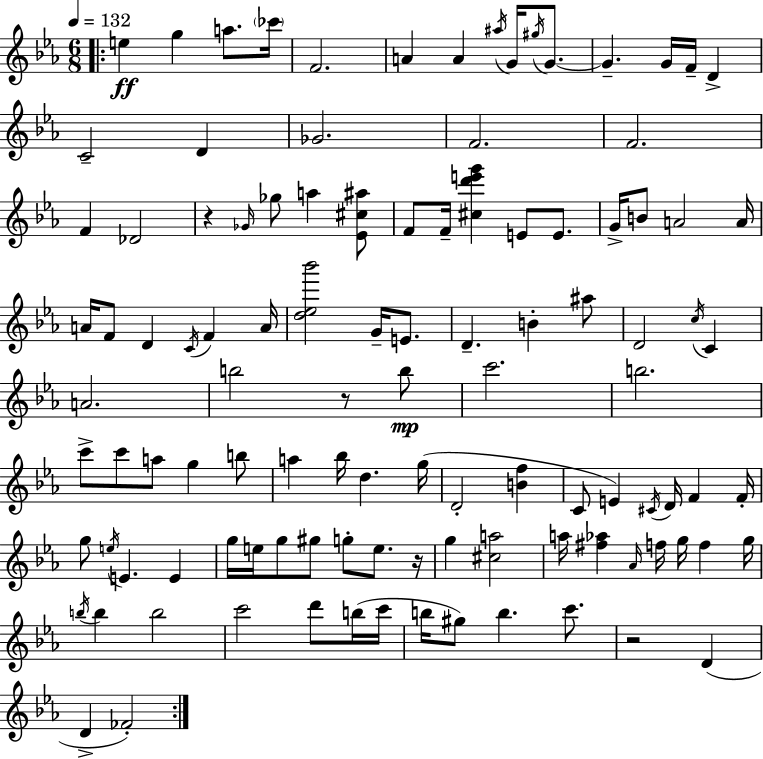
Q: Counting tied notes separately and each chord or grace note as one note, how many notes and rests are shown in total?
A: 109